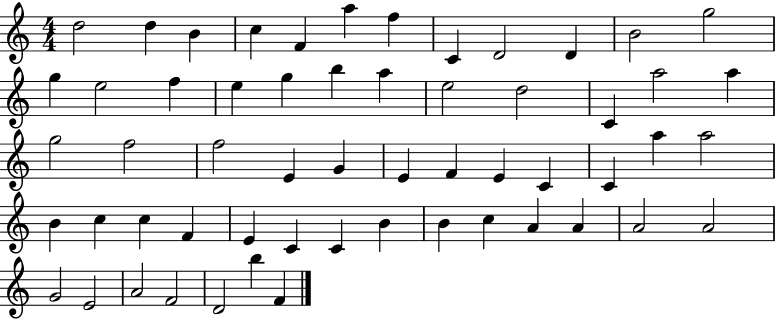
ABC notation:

X:1
T:
M:4/4
L:1/8
K:C
d4 d2 B2 | c2 F2 a2 f2 | C2 D4 D2 | B4 g4 |
g2 e4 f2 | e2 g2 b2 a2 | e4 d4 | C2 a4 a2 |
g4 f4 | f4 E2 G2 | E2 F2 E2 C2 | C2 a2 a4 |
B2 c2 c2 F2 | E2 C2 C2 B2 | B2 c2 A2 A2 | A4 A4 |
G4 E4 | A4 F4 | D4 b2 F2 |]